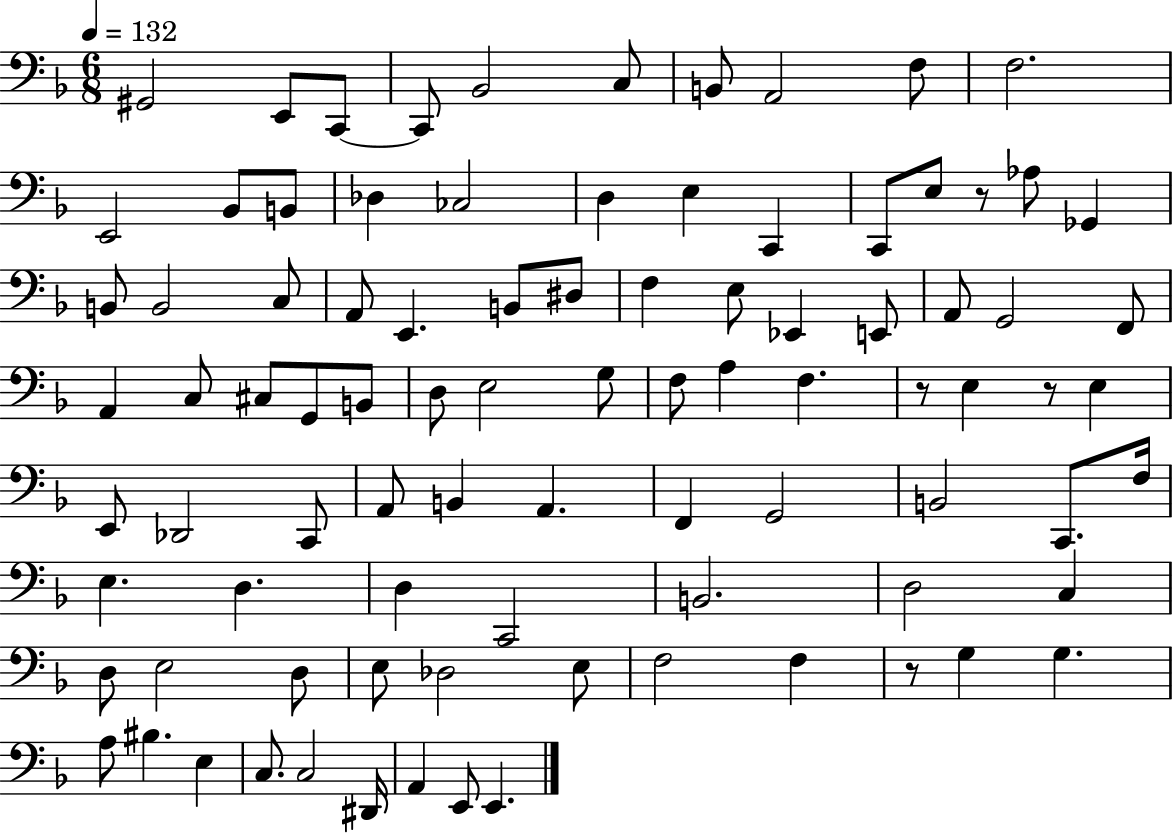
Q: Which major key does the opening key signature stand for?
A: F major